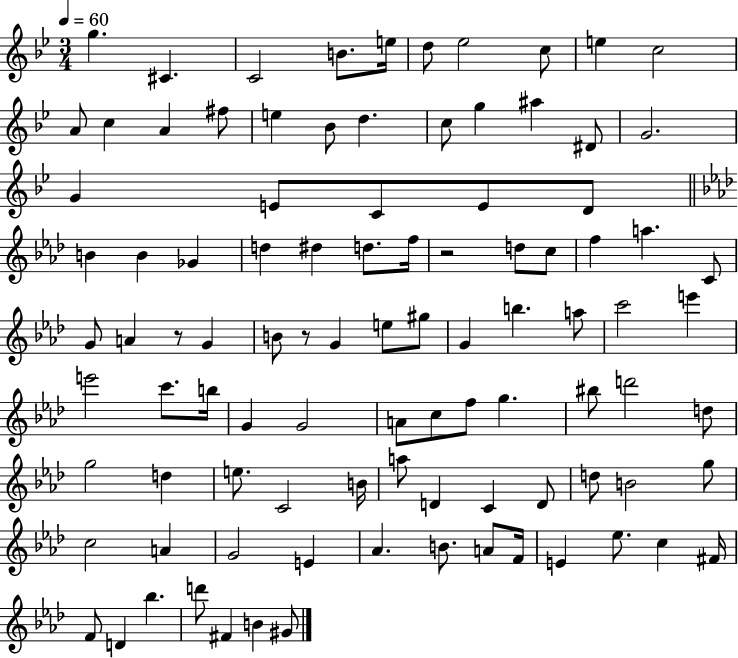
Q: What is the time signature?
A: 3/4